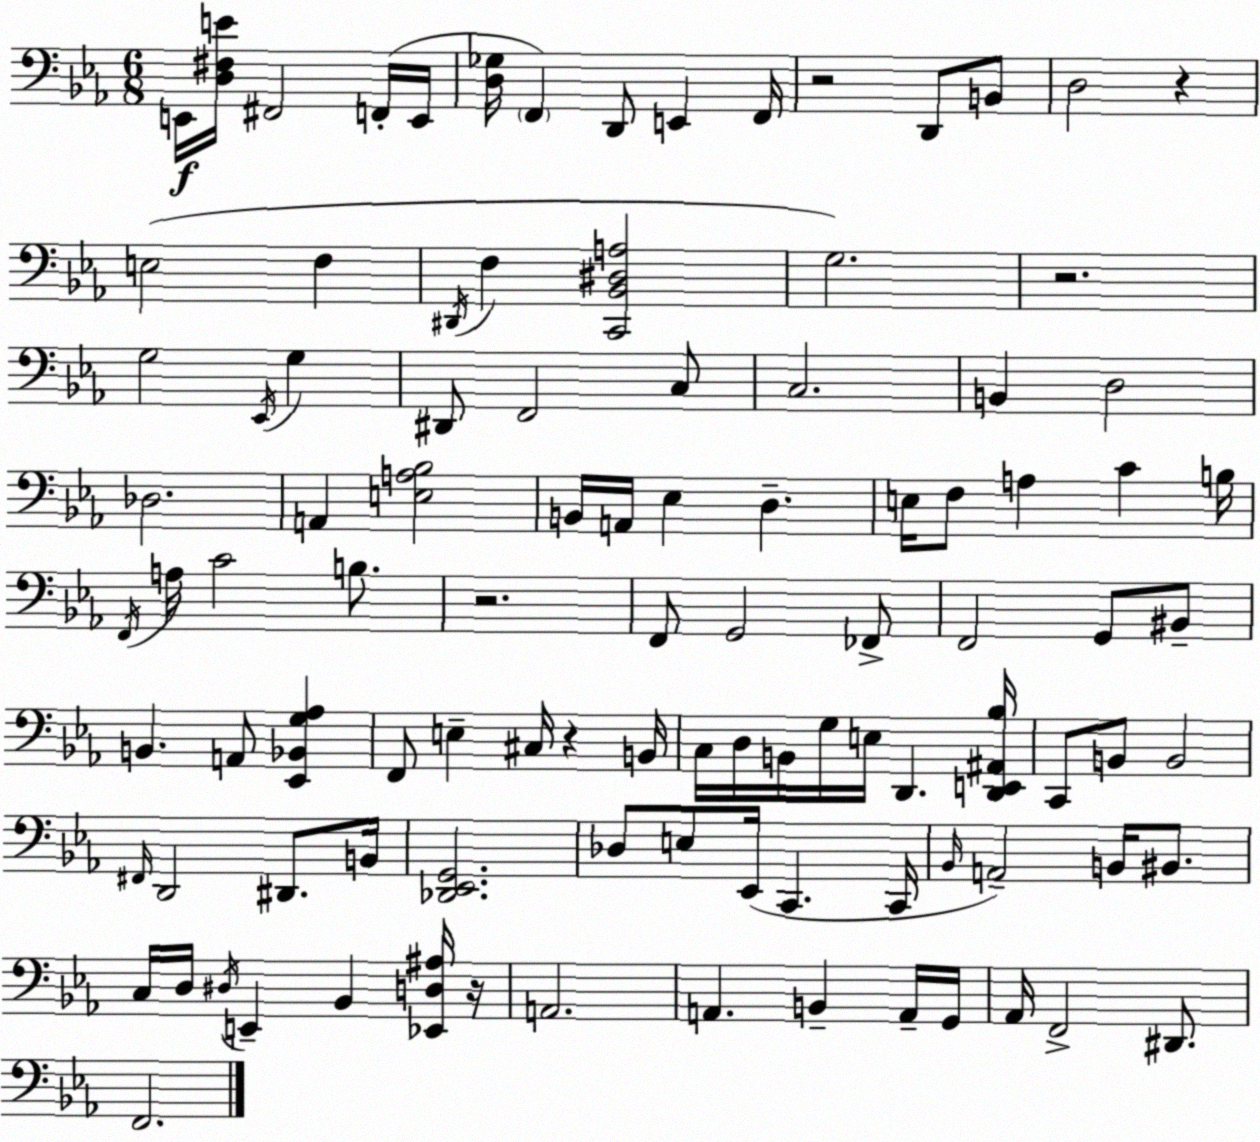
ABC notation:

X:1
T:
M:6/8
L:1/8
K:Cm clef=bass
!f!=E,,/2 [D,^F,=E]/2 ^F,,4 (.=F,,/2 =E,,/2 | [D,_G,]/2 F,,2) D,, =E,,2 F,,/2 | z4 D,, =B,, | D,4 z2 |
(=E,4 F,2 | {/^D,,/2} F,2 [C,,B,,^D,=A,]4 | G,6) | z6 |
G,4 {/E,,/2} G,2 | ^D,, F,,4 C, | C,6 | =B,,2 D,4 |
_D,6 | =A,,2 [=E,=A,B,]4 | =B,,/2 =A,,/2 E,2 !tenuto!D,3 | =E,/2 F, =A,2 C2 =B,/2 |
{/F,,/2} =A,/2 C4 =B,3/2 | z6 | F,, G,,4 !accent!_F,, | F,,4 G,, !tenuto!^B,, |
=B,,3 =A,, [E,,_B,,G,_A,]2 | F,, !tenuto!=E,2 ^C,/2 z2 =B,,/2 | C,/2 D,/2 =B,,/2 G,/2 =E,/2 D,,3 [D,,=E,,^A,,_B,]/2 | C,, =B,, =B,,4 |
{^F,,/2} D,,4 ^D,,3/2 =B,,/2 | [_D,,E,,G,,]6 | _D, =E, (_E,,/2 C,,3 C,,/2 | {B,,/2} !tenuto!=A,,4) =B,,/2 ^B,,3/2 |
C,/2 D,/2 {/^D,/2} !tenuto!=E,,2 B,,2 [_E,,=D,^A,]/2 z/2 | =A,,6 | =A,,3 !tenuto!=B,,2 !tenuto!=A,,/2 G,,/2 | A,,/2 !accent!F,,4 ^D,,3/2 |
F,,6 |]